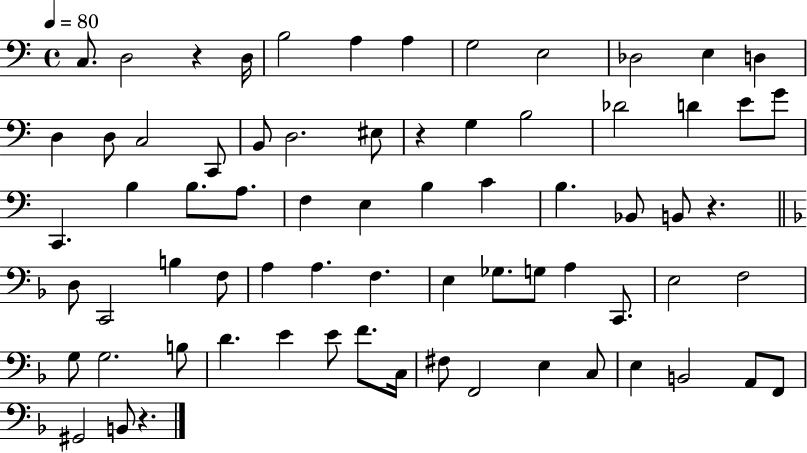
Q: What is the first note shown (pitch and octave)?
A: C3